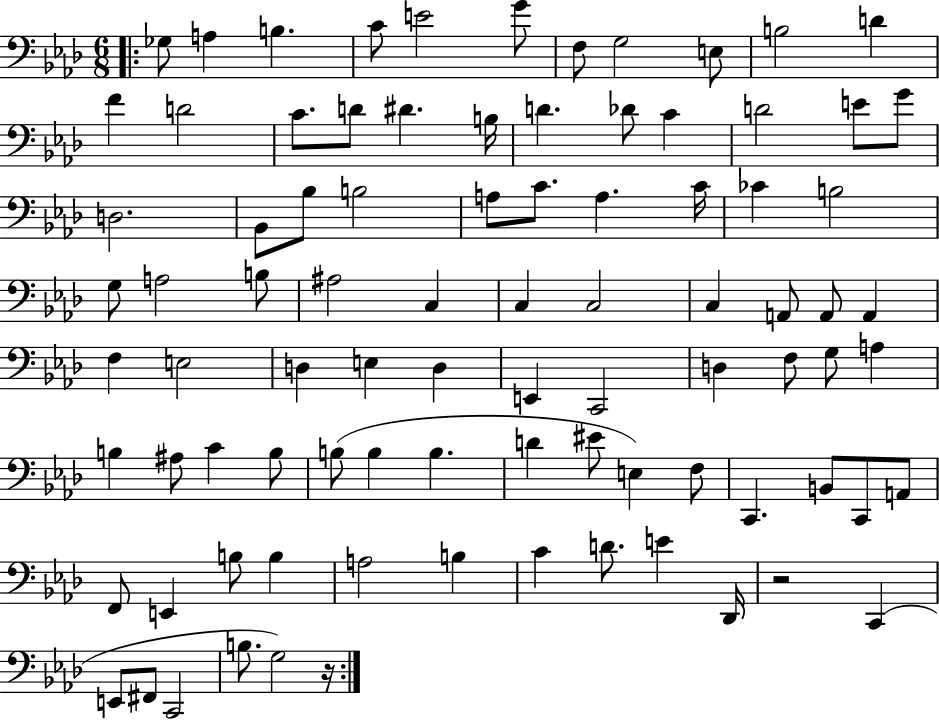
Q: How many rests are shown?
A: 2